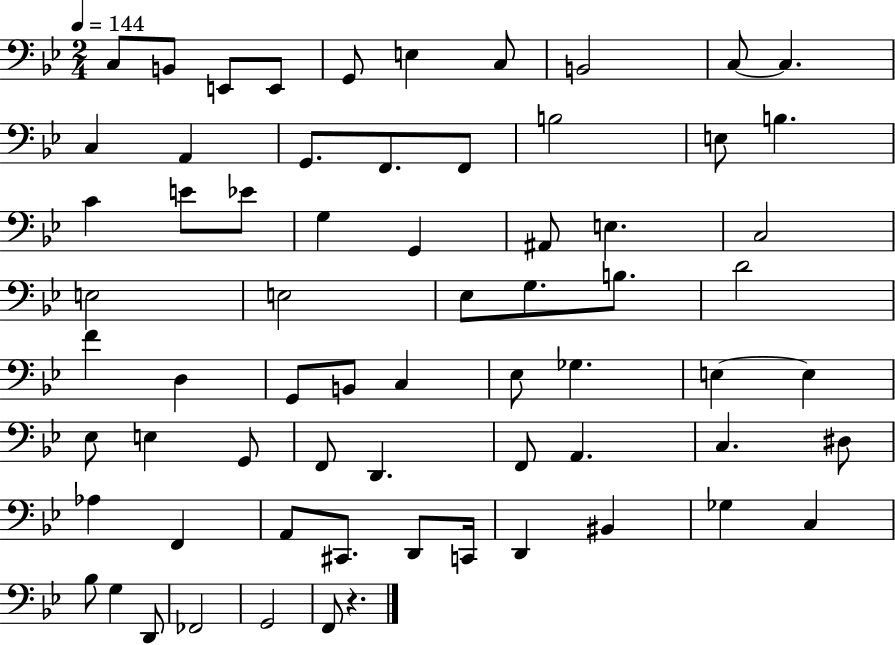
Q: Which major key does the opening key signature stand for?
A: Bb major